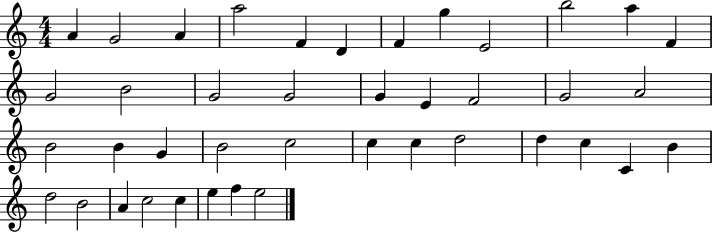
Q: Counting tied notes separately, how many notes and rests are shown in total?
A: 41